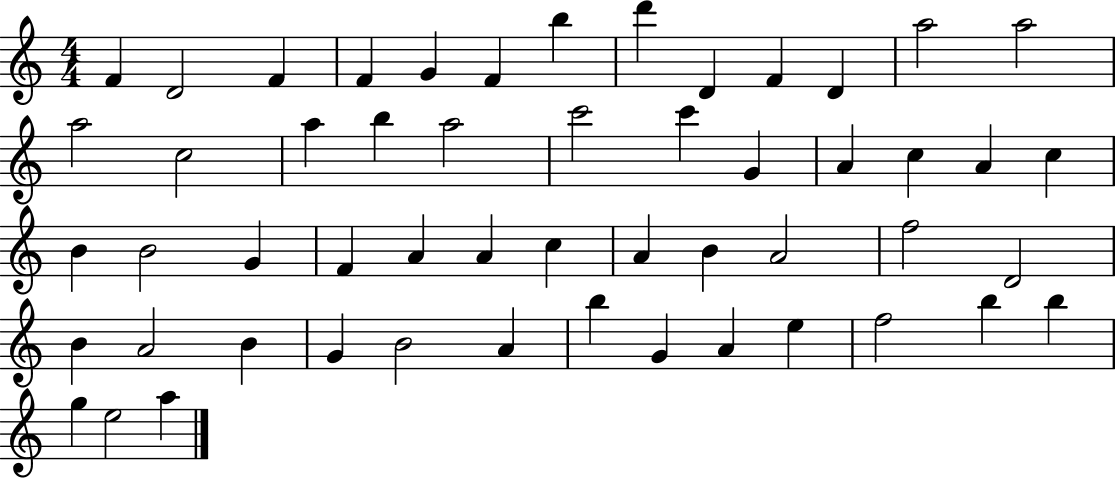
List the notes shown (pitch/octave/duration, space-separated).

F4/q D4/h F4/q F4/q G4/q F4/q B5/q D6/q D4/q F4/q D4/q A5/h A5/h A5/h C5/h A5/q B5/q A5/h C6/h C6/q G4/q A4/q C5/q A4/q C5/q B4/q B4/h G4/q F4/q A4/q A4/q C5/q A4/q B4/q A4/h F5/h D4/h B4/q A4/h B4/q G4/q B4/h A4/q B5/q G4/q A4/q E5/q F5/h B5/q B5/q G5/q E5/h A5/q